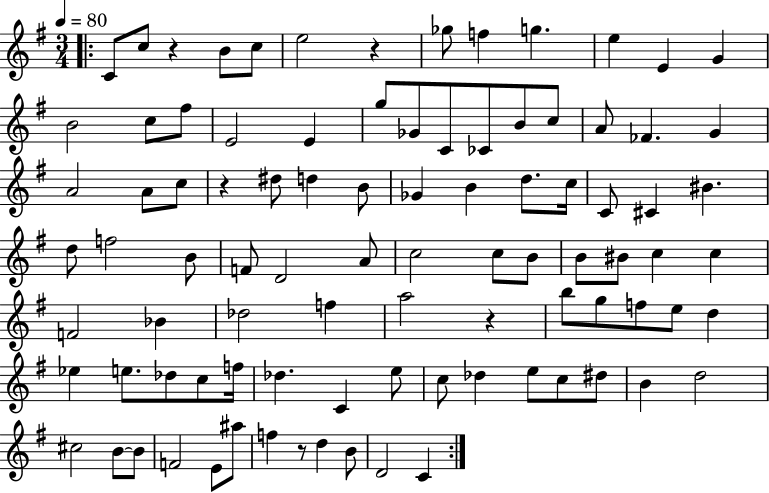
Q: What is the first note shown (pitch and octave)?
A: C4